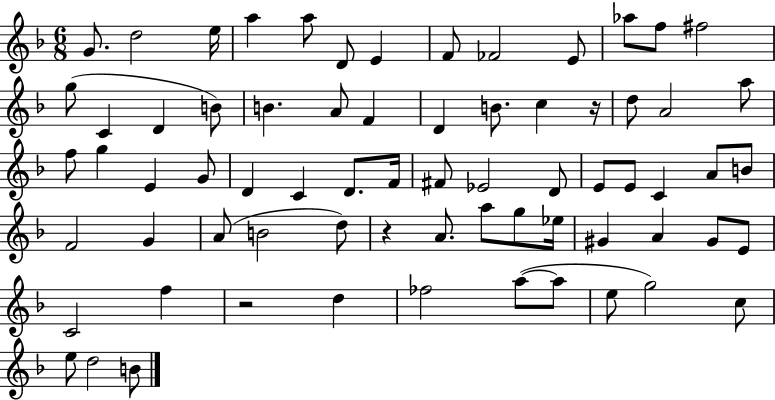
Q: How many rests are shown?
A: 3